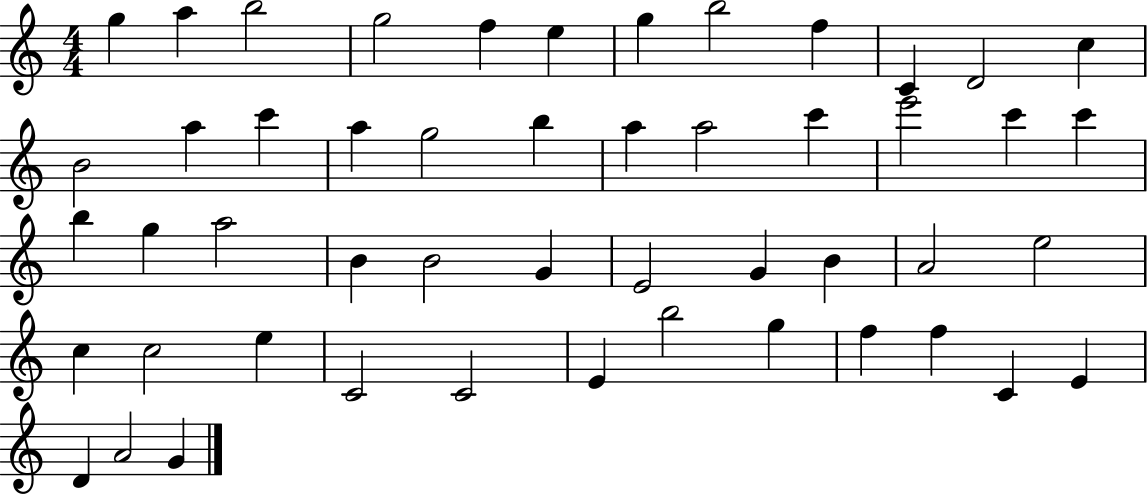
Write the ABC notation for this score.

X:1
T:
M:4/4
L:1/8
K:C
g2 a2 b4 | g4 f2 e2 | g2 b4 f2 | C2 D4 c2 |
B4 a2 c'2 | a2 g4 b2 | a2 a4 c'2 | e'4 c'2 c'2 |
b2 g2 a4 | B2 B4 G2 | E4 G2 B2 | A4 e4 |
c2 c4 e2 | C4 C4 | E2 b4 g2 | f2 f2 C2 E2 |
D2 A4 G2 |]